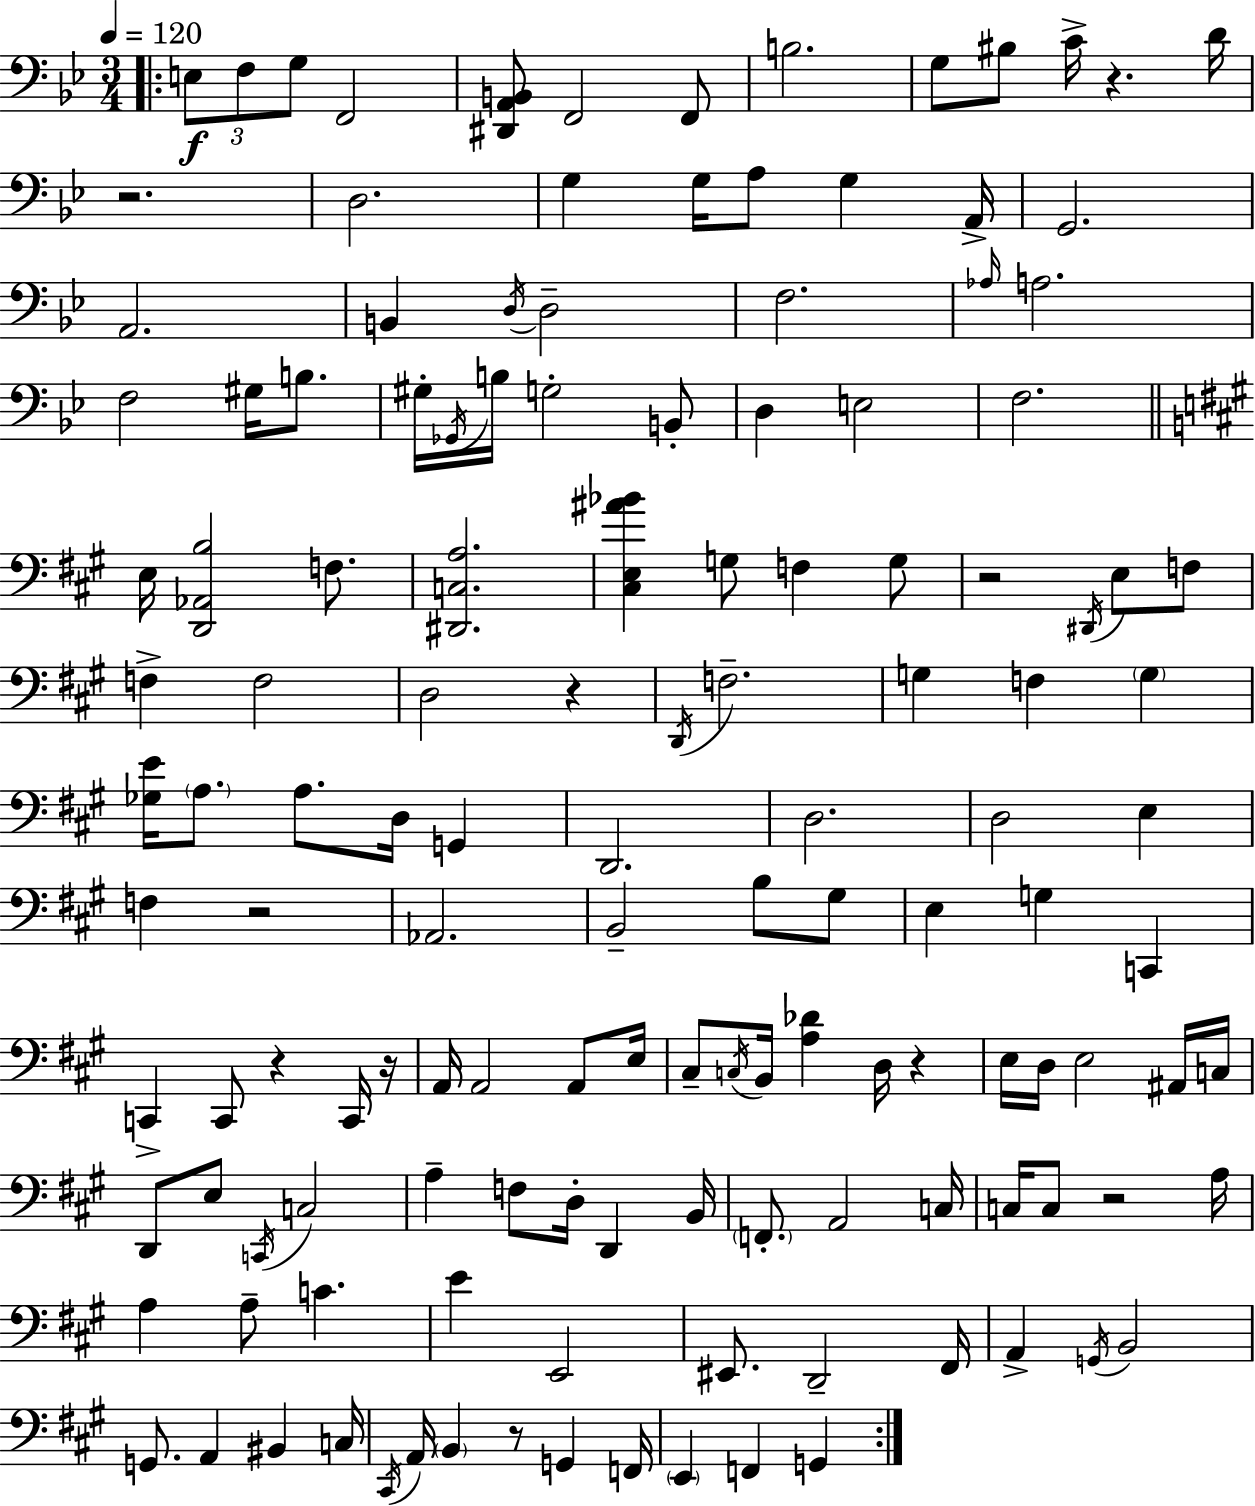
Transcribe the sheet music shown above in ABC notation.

X:1
T:
M:3/4
L:1/8
Q:1/4=120
K:Bb clef=bass
|: (3!f!=E, F, G, F,,4 | [^D,,A,,=B,,] F,,4 F,, | =B,6 | G, ^B, !accent!C/2 z3 D/2 |
z6 | D,6 | G,2 G,/2 A, G,2 !accent!A,,/2 | G,,6 |
A,,6 | =B,,2 {/D,/2} !tenuto!D,4 | F,6 | {_A,/2} =A,6 |
F,4 ^G,/2 =B,3/2 | .^G,/2 {/_G,,/2} =B,/2 .=G,4 .=B,, | D,2 =E,4 | F,6 ||
K:A clef=bass
E,/2 [D,,_A,,B,]4 =F,3/2 | [^D,,=C,A,]6 | [C,E,^A_B]2 =G, =F,2 =G, | z4 {/^D,,/2} E, =F, |
!accent!=F,2 =F,4 | D,4 z2 | {/D,,/2} !tenuto!=F,6 | =G,2 =F,2 =G,2 |
[_G,E]/2 A,3/2 A,3/2 D,/2 =G,,2 | D,,6 | D,6 | D,4 E,2 |
=F,2 z4 | _A,,6 | !tenuto!B,,4 B, G, | E,2 =G,2 =C,,2 |
!accent!=C,,2 =C,, z2 =C,,/2 z/2 | A,,/2 A,,4 A,, E,/2 | !tenuto!C, {/=C,/2} B,,/2 [A,_D]2 =D,/2 z2 | E,/2 D,/2 E,4 ^A,,/2 =C,/2 |
D,, E, {/=C,,/2} =C,4 | !tenuto!A,2 =F, .D,/2 D,,2 B,,/2 | .=F,,3/2 A,,4 =C,/2 | =C,/2 =C, z4 A,/2 |
A,2 !tenuto!A, =C3 | E2 E,,4 | ^E,,3/2 !tenuto!D,,4 F,,/2 | !accent!A,,2 {/=G,,/2} B,,4 |
=G,,3/2 A,,2 ^B,,2 =C,/2 | {/C,,/2} A,,/2 B,,2 z =G,,2 =F,,/2 | E,,2 =F,,2 =G,,2 :|